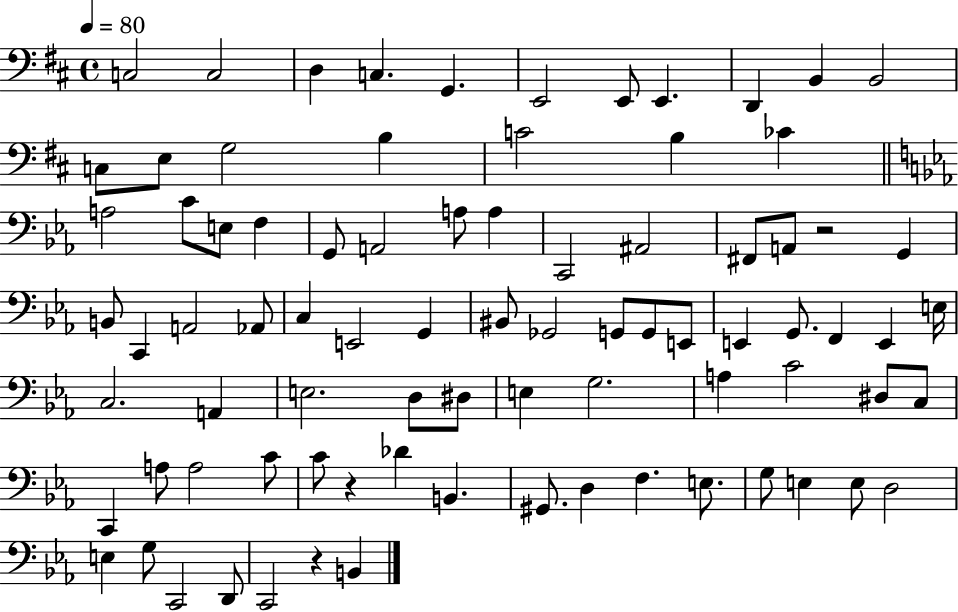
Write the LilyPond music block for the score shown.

{
  \clef bass
  \time 4/4
  \defaultTimeSignature
  \key d \major
  \tempo 4 = 80
  c2 c2 | d4 c4. g,4. | e,2 e,8 e,4. | d,4 b,4 b,2 | \break c8 e8 g2 b4 | c'2 b4 ces'4 | \bar "||" \break \key ees \major a2 c'8 e8 f4 | g,8 a,2 a8 a4 | c,2 ais,2 | fis,8 a,8 r2 g,4 | \break b,8 c,4 a,2 aes,8 | c4 e,2 g,4 | bis,8 ges,2 g,8 g,8 e,8 | e,4 g,8. f,4 e,4 e16 | \break c2. a,4 | e2. d8 dis8 | e4 g2. | a4 c'2 dis8 c8 | \break c,4 a8 a2 c'8 | c'8 r4 des'4 b,4. | gis,8. d4 f4. e8. | g8 e4 e8 d2 | \break e4 g8 c,2 d,8 | c,2 r4 b,4 | \bar "|."
}